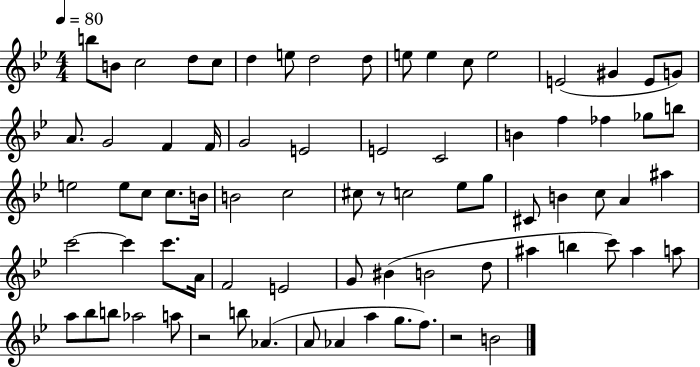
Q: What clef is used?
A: treble